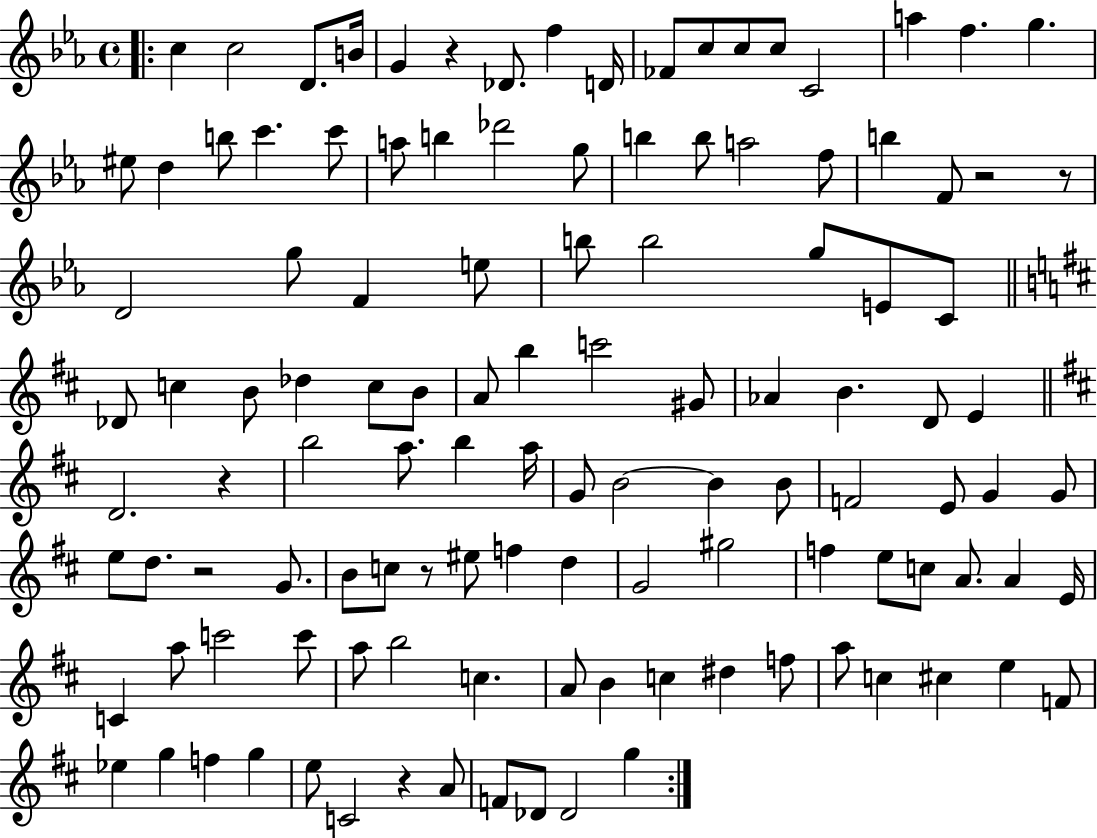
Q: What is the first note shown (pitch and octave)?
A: C5